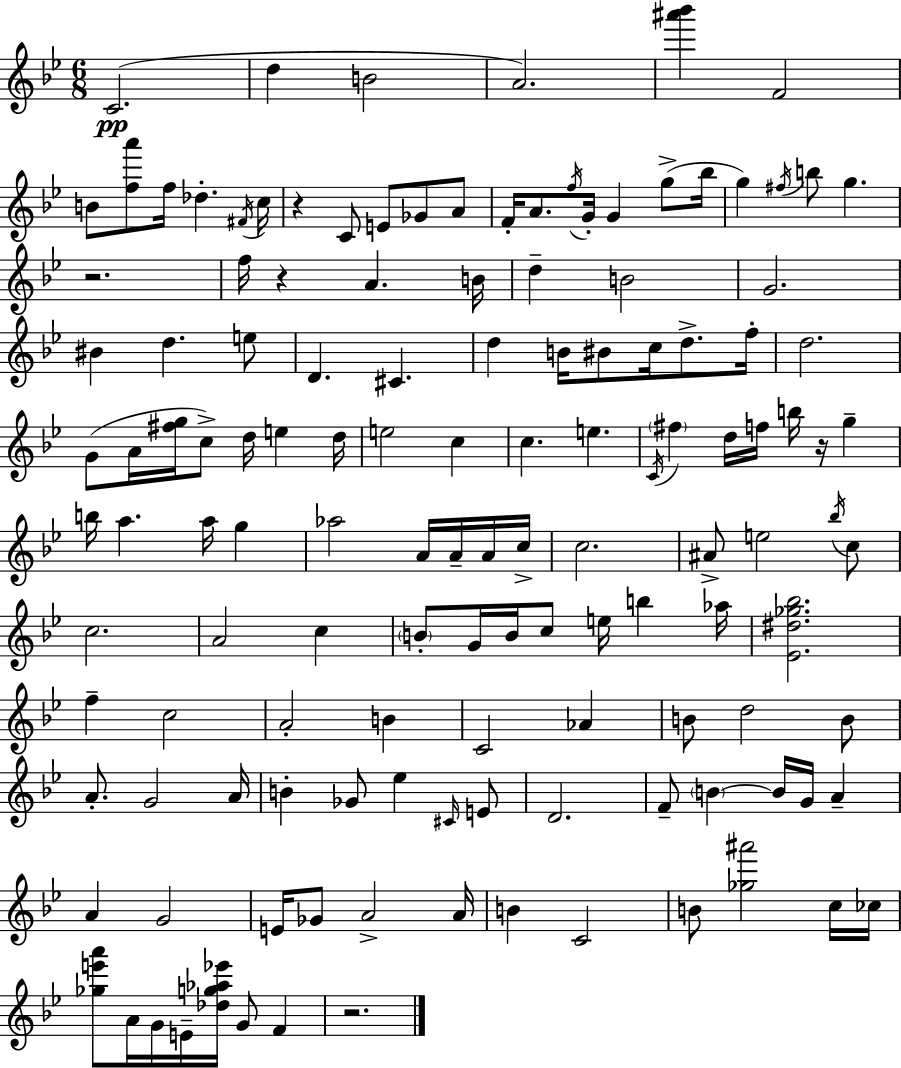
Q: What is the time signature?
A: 6/8